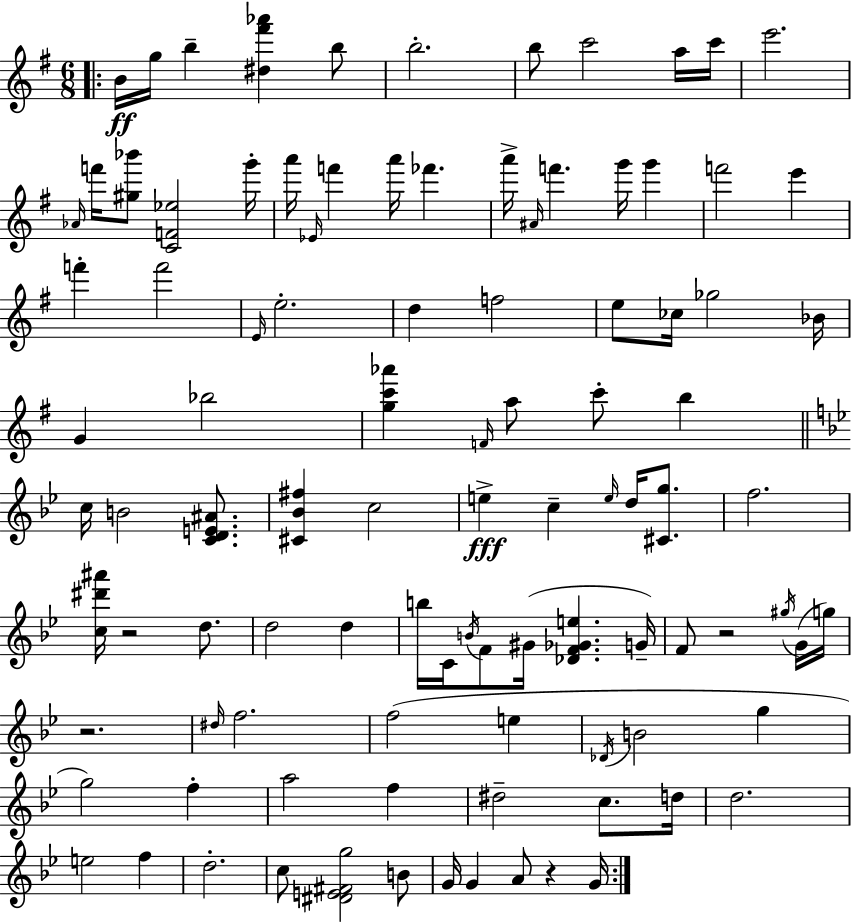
B4/s G5/s B5/q [D#5,F#6,Ab6]/q B5/e B5/h. B5/e C6/h A5/s C6/s E6/h. {Ab4/s} F6/s [G#5,Bb6]/e [C4,F4,Eb5]/h G6/s A6/s {Eb4/s} F6/q A6/s Fb6/q. A6/s {A#4/s} F6/q. G6/s G6/q F6/h E6/q F6/q F6/h {E4/s} E5/h. D5/q F5/h E5/e Cb5/s Gb5/h Bb4/s G4/q Bb5/h [G5,C6,Ab6]/q {F4/s} A5/e C6/e B5/q C5/s B4/h [C4,D4,E4,A#4]/e. [C#4,Bb4,F#5]/q C5/h E5/q C5/q {E5/s} D5/s [C#4,G5]/e. F5/h. [C5,D#6,A#6]/s R/h D5/e. D5/h D5/q B5/s C4/s {B4/s} F4/e G#4/s [Db4,F4,Gb4,E5]/q. G4/s F4/e R/h {G#5/s} G4/s G5/s R/h. {D#5/s} F5/h. F5/h E5/q {Db4/s} B4/h G5/q G5/h F5/q A5/h F5/q D#5/h C5/e. D5/s D5/h. E5/h F5/q D5/h. C5/e [D#4,E4,F#4,G5]/h B4/e G4/s G4/q A4/e R/q G4/s